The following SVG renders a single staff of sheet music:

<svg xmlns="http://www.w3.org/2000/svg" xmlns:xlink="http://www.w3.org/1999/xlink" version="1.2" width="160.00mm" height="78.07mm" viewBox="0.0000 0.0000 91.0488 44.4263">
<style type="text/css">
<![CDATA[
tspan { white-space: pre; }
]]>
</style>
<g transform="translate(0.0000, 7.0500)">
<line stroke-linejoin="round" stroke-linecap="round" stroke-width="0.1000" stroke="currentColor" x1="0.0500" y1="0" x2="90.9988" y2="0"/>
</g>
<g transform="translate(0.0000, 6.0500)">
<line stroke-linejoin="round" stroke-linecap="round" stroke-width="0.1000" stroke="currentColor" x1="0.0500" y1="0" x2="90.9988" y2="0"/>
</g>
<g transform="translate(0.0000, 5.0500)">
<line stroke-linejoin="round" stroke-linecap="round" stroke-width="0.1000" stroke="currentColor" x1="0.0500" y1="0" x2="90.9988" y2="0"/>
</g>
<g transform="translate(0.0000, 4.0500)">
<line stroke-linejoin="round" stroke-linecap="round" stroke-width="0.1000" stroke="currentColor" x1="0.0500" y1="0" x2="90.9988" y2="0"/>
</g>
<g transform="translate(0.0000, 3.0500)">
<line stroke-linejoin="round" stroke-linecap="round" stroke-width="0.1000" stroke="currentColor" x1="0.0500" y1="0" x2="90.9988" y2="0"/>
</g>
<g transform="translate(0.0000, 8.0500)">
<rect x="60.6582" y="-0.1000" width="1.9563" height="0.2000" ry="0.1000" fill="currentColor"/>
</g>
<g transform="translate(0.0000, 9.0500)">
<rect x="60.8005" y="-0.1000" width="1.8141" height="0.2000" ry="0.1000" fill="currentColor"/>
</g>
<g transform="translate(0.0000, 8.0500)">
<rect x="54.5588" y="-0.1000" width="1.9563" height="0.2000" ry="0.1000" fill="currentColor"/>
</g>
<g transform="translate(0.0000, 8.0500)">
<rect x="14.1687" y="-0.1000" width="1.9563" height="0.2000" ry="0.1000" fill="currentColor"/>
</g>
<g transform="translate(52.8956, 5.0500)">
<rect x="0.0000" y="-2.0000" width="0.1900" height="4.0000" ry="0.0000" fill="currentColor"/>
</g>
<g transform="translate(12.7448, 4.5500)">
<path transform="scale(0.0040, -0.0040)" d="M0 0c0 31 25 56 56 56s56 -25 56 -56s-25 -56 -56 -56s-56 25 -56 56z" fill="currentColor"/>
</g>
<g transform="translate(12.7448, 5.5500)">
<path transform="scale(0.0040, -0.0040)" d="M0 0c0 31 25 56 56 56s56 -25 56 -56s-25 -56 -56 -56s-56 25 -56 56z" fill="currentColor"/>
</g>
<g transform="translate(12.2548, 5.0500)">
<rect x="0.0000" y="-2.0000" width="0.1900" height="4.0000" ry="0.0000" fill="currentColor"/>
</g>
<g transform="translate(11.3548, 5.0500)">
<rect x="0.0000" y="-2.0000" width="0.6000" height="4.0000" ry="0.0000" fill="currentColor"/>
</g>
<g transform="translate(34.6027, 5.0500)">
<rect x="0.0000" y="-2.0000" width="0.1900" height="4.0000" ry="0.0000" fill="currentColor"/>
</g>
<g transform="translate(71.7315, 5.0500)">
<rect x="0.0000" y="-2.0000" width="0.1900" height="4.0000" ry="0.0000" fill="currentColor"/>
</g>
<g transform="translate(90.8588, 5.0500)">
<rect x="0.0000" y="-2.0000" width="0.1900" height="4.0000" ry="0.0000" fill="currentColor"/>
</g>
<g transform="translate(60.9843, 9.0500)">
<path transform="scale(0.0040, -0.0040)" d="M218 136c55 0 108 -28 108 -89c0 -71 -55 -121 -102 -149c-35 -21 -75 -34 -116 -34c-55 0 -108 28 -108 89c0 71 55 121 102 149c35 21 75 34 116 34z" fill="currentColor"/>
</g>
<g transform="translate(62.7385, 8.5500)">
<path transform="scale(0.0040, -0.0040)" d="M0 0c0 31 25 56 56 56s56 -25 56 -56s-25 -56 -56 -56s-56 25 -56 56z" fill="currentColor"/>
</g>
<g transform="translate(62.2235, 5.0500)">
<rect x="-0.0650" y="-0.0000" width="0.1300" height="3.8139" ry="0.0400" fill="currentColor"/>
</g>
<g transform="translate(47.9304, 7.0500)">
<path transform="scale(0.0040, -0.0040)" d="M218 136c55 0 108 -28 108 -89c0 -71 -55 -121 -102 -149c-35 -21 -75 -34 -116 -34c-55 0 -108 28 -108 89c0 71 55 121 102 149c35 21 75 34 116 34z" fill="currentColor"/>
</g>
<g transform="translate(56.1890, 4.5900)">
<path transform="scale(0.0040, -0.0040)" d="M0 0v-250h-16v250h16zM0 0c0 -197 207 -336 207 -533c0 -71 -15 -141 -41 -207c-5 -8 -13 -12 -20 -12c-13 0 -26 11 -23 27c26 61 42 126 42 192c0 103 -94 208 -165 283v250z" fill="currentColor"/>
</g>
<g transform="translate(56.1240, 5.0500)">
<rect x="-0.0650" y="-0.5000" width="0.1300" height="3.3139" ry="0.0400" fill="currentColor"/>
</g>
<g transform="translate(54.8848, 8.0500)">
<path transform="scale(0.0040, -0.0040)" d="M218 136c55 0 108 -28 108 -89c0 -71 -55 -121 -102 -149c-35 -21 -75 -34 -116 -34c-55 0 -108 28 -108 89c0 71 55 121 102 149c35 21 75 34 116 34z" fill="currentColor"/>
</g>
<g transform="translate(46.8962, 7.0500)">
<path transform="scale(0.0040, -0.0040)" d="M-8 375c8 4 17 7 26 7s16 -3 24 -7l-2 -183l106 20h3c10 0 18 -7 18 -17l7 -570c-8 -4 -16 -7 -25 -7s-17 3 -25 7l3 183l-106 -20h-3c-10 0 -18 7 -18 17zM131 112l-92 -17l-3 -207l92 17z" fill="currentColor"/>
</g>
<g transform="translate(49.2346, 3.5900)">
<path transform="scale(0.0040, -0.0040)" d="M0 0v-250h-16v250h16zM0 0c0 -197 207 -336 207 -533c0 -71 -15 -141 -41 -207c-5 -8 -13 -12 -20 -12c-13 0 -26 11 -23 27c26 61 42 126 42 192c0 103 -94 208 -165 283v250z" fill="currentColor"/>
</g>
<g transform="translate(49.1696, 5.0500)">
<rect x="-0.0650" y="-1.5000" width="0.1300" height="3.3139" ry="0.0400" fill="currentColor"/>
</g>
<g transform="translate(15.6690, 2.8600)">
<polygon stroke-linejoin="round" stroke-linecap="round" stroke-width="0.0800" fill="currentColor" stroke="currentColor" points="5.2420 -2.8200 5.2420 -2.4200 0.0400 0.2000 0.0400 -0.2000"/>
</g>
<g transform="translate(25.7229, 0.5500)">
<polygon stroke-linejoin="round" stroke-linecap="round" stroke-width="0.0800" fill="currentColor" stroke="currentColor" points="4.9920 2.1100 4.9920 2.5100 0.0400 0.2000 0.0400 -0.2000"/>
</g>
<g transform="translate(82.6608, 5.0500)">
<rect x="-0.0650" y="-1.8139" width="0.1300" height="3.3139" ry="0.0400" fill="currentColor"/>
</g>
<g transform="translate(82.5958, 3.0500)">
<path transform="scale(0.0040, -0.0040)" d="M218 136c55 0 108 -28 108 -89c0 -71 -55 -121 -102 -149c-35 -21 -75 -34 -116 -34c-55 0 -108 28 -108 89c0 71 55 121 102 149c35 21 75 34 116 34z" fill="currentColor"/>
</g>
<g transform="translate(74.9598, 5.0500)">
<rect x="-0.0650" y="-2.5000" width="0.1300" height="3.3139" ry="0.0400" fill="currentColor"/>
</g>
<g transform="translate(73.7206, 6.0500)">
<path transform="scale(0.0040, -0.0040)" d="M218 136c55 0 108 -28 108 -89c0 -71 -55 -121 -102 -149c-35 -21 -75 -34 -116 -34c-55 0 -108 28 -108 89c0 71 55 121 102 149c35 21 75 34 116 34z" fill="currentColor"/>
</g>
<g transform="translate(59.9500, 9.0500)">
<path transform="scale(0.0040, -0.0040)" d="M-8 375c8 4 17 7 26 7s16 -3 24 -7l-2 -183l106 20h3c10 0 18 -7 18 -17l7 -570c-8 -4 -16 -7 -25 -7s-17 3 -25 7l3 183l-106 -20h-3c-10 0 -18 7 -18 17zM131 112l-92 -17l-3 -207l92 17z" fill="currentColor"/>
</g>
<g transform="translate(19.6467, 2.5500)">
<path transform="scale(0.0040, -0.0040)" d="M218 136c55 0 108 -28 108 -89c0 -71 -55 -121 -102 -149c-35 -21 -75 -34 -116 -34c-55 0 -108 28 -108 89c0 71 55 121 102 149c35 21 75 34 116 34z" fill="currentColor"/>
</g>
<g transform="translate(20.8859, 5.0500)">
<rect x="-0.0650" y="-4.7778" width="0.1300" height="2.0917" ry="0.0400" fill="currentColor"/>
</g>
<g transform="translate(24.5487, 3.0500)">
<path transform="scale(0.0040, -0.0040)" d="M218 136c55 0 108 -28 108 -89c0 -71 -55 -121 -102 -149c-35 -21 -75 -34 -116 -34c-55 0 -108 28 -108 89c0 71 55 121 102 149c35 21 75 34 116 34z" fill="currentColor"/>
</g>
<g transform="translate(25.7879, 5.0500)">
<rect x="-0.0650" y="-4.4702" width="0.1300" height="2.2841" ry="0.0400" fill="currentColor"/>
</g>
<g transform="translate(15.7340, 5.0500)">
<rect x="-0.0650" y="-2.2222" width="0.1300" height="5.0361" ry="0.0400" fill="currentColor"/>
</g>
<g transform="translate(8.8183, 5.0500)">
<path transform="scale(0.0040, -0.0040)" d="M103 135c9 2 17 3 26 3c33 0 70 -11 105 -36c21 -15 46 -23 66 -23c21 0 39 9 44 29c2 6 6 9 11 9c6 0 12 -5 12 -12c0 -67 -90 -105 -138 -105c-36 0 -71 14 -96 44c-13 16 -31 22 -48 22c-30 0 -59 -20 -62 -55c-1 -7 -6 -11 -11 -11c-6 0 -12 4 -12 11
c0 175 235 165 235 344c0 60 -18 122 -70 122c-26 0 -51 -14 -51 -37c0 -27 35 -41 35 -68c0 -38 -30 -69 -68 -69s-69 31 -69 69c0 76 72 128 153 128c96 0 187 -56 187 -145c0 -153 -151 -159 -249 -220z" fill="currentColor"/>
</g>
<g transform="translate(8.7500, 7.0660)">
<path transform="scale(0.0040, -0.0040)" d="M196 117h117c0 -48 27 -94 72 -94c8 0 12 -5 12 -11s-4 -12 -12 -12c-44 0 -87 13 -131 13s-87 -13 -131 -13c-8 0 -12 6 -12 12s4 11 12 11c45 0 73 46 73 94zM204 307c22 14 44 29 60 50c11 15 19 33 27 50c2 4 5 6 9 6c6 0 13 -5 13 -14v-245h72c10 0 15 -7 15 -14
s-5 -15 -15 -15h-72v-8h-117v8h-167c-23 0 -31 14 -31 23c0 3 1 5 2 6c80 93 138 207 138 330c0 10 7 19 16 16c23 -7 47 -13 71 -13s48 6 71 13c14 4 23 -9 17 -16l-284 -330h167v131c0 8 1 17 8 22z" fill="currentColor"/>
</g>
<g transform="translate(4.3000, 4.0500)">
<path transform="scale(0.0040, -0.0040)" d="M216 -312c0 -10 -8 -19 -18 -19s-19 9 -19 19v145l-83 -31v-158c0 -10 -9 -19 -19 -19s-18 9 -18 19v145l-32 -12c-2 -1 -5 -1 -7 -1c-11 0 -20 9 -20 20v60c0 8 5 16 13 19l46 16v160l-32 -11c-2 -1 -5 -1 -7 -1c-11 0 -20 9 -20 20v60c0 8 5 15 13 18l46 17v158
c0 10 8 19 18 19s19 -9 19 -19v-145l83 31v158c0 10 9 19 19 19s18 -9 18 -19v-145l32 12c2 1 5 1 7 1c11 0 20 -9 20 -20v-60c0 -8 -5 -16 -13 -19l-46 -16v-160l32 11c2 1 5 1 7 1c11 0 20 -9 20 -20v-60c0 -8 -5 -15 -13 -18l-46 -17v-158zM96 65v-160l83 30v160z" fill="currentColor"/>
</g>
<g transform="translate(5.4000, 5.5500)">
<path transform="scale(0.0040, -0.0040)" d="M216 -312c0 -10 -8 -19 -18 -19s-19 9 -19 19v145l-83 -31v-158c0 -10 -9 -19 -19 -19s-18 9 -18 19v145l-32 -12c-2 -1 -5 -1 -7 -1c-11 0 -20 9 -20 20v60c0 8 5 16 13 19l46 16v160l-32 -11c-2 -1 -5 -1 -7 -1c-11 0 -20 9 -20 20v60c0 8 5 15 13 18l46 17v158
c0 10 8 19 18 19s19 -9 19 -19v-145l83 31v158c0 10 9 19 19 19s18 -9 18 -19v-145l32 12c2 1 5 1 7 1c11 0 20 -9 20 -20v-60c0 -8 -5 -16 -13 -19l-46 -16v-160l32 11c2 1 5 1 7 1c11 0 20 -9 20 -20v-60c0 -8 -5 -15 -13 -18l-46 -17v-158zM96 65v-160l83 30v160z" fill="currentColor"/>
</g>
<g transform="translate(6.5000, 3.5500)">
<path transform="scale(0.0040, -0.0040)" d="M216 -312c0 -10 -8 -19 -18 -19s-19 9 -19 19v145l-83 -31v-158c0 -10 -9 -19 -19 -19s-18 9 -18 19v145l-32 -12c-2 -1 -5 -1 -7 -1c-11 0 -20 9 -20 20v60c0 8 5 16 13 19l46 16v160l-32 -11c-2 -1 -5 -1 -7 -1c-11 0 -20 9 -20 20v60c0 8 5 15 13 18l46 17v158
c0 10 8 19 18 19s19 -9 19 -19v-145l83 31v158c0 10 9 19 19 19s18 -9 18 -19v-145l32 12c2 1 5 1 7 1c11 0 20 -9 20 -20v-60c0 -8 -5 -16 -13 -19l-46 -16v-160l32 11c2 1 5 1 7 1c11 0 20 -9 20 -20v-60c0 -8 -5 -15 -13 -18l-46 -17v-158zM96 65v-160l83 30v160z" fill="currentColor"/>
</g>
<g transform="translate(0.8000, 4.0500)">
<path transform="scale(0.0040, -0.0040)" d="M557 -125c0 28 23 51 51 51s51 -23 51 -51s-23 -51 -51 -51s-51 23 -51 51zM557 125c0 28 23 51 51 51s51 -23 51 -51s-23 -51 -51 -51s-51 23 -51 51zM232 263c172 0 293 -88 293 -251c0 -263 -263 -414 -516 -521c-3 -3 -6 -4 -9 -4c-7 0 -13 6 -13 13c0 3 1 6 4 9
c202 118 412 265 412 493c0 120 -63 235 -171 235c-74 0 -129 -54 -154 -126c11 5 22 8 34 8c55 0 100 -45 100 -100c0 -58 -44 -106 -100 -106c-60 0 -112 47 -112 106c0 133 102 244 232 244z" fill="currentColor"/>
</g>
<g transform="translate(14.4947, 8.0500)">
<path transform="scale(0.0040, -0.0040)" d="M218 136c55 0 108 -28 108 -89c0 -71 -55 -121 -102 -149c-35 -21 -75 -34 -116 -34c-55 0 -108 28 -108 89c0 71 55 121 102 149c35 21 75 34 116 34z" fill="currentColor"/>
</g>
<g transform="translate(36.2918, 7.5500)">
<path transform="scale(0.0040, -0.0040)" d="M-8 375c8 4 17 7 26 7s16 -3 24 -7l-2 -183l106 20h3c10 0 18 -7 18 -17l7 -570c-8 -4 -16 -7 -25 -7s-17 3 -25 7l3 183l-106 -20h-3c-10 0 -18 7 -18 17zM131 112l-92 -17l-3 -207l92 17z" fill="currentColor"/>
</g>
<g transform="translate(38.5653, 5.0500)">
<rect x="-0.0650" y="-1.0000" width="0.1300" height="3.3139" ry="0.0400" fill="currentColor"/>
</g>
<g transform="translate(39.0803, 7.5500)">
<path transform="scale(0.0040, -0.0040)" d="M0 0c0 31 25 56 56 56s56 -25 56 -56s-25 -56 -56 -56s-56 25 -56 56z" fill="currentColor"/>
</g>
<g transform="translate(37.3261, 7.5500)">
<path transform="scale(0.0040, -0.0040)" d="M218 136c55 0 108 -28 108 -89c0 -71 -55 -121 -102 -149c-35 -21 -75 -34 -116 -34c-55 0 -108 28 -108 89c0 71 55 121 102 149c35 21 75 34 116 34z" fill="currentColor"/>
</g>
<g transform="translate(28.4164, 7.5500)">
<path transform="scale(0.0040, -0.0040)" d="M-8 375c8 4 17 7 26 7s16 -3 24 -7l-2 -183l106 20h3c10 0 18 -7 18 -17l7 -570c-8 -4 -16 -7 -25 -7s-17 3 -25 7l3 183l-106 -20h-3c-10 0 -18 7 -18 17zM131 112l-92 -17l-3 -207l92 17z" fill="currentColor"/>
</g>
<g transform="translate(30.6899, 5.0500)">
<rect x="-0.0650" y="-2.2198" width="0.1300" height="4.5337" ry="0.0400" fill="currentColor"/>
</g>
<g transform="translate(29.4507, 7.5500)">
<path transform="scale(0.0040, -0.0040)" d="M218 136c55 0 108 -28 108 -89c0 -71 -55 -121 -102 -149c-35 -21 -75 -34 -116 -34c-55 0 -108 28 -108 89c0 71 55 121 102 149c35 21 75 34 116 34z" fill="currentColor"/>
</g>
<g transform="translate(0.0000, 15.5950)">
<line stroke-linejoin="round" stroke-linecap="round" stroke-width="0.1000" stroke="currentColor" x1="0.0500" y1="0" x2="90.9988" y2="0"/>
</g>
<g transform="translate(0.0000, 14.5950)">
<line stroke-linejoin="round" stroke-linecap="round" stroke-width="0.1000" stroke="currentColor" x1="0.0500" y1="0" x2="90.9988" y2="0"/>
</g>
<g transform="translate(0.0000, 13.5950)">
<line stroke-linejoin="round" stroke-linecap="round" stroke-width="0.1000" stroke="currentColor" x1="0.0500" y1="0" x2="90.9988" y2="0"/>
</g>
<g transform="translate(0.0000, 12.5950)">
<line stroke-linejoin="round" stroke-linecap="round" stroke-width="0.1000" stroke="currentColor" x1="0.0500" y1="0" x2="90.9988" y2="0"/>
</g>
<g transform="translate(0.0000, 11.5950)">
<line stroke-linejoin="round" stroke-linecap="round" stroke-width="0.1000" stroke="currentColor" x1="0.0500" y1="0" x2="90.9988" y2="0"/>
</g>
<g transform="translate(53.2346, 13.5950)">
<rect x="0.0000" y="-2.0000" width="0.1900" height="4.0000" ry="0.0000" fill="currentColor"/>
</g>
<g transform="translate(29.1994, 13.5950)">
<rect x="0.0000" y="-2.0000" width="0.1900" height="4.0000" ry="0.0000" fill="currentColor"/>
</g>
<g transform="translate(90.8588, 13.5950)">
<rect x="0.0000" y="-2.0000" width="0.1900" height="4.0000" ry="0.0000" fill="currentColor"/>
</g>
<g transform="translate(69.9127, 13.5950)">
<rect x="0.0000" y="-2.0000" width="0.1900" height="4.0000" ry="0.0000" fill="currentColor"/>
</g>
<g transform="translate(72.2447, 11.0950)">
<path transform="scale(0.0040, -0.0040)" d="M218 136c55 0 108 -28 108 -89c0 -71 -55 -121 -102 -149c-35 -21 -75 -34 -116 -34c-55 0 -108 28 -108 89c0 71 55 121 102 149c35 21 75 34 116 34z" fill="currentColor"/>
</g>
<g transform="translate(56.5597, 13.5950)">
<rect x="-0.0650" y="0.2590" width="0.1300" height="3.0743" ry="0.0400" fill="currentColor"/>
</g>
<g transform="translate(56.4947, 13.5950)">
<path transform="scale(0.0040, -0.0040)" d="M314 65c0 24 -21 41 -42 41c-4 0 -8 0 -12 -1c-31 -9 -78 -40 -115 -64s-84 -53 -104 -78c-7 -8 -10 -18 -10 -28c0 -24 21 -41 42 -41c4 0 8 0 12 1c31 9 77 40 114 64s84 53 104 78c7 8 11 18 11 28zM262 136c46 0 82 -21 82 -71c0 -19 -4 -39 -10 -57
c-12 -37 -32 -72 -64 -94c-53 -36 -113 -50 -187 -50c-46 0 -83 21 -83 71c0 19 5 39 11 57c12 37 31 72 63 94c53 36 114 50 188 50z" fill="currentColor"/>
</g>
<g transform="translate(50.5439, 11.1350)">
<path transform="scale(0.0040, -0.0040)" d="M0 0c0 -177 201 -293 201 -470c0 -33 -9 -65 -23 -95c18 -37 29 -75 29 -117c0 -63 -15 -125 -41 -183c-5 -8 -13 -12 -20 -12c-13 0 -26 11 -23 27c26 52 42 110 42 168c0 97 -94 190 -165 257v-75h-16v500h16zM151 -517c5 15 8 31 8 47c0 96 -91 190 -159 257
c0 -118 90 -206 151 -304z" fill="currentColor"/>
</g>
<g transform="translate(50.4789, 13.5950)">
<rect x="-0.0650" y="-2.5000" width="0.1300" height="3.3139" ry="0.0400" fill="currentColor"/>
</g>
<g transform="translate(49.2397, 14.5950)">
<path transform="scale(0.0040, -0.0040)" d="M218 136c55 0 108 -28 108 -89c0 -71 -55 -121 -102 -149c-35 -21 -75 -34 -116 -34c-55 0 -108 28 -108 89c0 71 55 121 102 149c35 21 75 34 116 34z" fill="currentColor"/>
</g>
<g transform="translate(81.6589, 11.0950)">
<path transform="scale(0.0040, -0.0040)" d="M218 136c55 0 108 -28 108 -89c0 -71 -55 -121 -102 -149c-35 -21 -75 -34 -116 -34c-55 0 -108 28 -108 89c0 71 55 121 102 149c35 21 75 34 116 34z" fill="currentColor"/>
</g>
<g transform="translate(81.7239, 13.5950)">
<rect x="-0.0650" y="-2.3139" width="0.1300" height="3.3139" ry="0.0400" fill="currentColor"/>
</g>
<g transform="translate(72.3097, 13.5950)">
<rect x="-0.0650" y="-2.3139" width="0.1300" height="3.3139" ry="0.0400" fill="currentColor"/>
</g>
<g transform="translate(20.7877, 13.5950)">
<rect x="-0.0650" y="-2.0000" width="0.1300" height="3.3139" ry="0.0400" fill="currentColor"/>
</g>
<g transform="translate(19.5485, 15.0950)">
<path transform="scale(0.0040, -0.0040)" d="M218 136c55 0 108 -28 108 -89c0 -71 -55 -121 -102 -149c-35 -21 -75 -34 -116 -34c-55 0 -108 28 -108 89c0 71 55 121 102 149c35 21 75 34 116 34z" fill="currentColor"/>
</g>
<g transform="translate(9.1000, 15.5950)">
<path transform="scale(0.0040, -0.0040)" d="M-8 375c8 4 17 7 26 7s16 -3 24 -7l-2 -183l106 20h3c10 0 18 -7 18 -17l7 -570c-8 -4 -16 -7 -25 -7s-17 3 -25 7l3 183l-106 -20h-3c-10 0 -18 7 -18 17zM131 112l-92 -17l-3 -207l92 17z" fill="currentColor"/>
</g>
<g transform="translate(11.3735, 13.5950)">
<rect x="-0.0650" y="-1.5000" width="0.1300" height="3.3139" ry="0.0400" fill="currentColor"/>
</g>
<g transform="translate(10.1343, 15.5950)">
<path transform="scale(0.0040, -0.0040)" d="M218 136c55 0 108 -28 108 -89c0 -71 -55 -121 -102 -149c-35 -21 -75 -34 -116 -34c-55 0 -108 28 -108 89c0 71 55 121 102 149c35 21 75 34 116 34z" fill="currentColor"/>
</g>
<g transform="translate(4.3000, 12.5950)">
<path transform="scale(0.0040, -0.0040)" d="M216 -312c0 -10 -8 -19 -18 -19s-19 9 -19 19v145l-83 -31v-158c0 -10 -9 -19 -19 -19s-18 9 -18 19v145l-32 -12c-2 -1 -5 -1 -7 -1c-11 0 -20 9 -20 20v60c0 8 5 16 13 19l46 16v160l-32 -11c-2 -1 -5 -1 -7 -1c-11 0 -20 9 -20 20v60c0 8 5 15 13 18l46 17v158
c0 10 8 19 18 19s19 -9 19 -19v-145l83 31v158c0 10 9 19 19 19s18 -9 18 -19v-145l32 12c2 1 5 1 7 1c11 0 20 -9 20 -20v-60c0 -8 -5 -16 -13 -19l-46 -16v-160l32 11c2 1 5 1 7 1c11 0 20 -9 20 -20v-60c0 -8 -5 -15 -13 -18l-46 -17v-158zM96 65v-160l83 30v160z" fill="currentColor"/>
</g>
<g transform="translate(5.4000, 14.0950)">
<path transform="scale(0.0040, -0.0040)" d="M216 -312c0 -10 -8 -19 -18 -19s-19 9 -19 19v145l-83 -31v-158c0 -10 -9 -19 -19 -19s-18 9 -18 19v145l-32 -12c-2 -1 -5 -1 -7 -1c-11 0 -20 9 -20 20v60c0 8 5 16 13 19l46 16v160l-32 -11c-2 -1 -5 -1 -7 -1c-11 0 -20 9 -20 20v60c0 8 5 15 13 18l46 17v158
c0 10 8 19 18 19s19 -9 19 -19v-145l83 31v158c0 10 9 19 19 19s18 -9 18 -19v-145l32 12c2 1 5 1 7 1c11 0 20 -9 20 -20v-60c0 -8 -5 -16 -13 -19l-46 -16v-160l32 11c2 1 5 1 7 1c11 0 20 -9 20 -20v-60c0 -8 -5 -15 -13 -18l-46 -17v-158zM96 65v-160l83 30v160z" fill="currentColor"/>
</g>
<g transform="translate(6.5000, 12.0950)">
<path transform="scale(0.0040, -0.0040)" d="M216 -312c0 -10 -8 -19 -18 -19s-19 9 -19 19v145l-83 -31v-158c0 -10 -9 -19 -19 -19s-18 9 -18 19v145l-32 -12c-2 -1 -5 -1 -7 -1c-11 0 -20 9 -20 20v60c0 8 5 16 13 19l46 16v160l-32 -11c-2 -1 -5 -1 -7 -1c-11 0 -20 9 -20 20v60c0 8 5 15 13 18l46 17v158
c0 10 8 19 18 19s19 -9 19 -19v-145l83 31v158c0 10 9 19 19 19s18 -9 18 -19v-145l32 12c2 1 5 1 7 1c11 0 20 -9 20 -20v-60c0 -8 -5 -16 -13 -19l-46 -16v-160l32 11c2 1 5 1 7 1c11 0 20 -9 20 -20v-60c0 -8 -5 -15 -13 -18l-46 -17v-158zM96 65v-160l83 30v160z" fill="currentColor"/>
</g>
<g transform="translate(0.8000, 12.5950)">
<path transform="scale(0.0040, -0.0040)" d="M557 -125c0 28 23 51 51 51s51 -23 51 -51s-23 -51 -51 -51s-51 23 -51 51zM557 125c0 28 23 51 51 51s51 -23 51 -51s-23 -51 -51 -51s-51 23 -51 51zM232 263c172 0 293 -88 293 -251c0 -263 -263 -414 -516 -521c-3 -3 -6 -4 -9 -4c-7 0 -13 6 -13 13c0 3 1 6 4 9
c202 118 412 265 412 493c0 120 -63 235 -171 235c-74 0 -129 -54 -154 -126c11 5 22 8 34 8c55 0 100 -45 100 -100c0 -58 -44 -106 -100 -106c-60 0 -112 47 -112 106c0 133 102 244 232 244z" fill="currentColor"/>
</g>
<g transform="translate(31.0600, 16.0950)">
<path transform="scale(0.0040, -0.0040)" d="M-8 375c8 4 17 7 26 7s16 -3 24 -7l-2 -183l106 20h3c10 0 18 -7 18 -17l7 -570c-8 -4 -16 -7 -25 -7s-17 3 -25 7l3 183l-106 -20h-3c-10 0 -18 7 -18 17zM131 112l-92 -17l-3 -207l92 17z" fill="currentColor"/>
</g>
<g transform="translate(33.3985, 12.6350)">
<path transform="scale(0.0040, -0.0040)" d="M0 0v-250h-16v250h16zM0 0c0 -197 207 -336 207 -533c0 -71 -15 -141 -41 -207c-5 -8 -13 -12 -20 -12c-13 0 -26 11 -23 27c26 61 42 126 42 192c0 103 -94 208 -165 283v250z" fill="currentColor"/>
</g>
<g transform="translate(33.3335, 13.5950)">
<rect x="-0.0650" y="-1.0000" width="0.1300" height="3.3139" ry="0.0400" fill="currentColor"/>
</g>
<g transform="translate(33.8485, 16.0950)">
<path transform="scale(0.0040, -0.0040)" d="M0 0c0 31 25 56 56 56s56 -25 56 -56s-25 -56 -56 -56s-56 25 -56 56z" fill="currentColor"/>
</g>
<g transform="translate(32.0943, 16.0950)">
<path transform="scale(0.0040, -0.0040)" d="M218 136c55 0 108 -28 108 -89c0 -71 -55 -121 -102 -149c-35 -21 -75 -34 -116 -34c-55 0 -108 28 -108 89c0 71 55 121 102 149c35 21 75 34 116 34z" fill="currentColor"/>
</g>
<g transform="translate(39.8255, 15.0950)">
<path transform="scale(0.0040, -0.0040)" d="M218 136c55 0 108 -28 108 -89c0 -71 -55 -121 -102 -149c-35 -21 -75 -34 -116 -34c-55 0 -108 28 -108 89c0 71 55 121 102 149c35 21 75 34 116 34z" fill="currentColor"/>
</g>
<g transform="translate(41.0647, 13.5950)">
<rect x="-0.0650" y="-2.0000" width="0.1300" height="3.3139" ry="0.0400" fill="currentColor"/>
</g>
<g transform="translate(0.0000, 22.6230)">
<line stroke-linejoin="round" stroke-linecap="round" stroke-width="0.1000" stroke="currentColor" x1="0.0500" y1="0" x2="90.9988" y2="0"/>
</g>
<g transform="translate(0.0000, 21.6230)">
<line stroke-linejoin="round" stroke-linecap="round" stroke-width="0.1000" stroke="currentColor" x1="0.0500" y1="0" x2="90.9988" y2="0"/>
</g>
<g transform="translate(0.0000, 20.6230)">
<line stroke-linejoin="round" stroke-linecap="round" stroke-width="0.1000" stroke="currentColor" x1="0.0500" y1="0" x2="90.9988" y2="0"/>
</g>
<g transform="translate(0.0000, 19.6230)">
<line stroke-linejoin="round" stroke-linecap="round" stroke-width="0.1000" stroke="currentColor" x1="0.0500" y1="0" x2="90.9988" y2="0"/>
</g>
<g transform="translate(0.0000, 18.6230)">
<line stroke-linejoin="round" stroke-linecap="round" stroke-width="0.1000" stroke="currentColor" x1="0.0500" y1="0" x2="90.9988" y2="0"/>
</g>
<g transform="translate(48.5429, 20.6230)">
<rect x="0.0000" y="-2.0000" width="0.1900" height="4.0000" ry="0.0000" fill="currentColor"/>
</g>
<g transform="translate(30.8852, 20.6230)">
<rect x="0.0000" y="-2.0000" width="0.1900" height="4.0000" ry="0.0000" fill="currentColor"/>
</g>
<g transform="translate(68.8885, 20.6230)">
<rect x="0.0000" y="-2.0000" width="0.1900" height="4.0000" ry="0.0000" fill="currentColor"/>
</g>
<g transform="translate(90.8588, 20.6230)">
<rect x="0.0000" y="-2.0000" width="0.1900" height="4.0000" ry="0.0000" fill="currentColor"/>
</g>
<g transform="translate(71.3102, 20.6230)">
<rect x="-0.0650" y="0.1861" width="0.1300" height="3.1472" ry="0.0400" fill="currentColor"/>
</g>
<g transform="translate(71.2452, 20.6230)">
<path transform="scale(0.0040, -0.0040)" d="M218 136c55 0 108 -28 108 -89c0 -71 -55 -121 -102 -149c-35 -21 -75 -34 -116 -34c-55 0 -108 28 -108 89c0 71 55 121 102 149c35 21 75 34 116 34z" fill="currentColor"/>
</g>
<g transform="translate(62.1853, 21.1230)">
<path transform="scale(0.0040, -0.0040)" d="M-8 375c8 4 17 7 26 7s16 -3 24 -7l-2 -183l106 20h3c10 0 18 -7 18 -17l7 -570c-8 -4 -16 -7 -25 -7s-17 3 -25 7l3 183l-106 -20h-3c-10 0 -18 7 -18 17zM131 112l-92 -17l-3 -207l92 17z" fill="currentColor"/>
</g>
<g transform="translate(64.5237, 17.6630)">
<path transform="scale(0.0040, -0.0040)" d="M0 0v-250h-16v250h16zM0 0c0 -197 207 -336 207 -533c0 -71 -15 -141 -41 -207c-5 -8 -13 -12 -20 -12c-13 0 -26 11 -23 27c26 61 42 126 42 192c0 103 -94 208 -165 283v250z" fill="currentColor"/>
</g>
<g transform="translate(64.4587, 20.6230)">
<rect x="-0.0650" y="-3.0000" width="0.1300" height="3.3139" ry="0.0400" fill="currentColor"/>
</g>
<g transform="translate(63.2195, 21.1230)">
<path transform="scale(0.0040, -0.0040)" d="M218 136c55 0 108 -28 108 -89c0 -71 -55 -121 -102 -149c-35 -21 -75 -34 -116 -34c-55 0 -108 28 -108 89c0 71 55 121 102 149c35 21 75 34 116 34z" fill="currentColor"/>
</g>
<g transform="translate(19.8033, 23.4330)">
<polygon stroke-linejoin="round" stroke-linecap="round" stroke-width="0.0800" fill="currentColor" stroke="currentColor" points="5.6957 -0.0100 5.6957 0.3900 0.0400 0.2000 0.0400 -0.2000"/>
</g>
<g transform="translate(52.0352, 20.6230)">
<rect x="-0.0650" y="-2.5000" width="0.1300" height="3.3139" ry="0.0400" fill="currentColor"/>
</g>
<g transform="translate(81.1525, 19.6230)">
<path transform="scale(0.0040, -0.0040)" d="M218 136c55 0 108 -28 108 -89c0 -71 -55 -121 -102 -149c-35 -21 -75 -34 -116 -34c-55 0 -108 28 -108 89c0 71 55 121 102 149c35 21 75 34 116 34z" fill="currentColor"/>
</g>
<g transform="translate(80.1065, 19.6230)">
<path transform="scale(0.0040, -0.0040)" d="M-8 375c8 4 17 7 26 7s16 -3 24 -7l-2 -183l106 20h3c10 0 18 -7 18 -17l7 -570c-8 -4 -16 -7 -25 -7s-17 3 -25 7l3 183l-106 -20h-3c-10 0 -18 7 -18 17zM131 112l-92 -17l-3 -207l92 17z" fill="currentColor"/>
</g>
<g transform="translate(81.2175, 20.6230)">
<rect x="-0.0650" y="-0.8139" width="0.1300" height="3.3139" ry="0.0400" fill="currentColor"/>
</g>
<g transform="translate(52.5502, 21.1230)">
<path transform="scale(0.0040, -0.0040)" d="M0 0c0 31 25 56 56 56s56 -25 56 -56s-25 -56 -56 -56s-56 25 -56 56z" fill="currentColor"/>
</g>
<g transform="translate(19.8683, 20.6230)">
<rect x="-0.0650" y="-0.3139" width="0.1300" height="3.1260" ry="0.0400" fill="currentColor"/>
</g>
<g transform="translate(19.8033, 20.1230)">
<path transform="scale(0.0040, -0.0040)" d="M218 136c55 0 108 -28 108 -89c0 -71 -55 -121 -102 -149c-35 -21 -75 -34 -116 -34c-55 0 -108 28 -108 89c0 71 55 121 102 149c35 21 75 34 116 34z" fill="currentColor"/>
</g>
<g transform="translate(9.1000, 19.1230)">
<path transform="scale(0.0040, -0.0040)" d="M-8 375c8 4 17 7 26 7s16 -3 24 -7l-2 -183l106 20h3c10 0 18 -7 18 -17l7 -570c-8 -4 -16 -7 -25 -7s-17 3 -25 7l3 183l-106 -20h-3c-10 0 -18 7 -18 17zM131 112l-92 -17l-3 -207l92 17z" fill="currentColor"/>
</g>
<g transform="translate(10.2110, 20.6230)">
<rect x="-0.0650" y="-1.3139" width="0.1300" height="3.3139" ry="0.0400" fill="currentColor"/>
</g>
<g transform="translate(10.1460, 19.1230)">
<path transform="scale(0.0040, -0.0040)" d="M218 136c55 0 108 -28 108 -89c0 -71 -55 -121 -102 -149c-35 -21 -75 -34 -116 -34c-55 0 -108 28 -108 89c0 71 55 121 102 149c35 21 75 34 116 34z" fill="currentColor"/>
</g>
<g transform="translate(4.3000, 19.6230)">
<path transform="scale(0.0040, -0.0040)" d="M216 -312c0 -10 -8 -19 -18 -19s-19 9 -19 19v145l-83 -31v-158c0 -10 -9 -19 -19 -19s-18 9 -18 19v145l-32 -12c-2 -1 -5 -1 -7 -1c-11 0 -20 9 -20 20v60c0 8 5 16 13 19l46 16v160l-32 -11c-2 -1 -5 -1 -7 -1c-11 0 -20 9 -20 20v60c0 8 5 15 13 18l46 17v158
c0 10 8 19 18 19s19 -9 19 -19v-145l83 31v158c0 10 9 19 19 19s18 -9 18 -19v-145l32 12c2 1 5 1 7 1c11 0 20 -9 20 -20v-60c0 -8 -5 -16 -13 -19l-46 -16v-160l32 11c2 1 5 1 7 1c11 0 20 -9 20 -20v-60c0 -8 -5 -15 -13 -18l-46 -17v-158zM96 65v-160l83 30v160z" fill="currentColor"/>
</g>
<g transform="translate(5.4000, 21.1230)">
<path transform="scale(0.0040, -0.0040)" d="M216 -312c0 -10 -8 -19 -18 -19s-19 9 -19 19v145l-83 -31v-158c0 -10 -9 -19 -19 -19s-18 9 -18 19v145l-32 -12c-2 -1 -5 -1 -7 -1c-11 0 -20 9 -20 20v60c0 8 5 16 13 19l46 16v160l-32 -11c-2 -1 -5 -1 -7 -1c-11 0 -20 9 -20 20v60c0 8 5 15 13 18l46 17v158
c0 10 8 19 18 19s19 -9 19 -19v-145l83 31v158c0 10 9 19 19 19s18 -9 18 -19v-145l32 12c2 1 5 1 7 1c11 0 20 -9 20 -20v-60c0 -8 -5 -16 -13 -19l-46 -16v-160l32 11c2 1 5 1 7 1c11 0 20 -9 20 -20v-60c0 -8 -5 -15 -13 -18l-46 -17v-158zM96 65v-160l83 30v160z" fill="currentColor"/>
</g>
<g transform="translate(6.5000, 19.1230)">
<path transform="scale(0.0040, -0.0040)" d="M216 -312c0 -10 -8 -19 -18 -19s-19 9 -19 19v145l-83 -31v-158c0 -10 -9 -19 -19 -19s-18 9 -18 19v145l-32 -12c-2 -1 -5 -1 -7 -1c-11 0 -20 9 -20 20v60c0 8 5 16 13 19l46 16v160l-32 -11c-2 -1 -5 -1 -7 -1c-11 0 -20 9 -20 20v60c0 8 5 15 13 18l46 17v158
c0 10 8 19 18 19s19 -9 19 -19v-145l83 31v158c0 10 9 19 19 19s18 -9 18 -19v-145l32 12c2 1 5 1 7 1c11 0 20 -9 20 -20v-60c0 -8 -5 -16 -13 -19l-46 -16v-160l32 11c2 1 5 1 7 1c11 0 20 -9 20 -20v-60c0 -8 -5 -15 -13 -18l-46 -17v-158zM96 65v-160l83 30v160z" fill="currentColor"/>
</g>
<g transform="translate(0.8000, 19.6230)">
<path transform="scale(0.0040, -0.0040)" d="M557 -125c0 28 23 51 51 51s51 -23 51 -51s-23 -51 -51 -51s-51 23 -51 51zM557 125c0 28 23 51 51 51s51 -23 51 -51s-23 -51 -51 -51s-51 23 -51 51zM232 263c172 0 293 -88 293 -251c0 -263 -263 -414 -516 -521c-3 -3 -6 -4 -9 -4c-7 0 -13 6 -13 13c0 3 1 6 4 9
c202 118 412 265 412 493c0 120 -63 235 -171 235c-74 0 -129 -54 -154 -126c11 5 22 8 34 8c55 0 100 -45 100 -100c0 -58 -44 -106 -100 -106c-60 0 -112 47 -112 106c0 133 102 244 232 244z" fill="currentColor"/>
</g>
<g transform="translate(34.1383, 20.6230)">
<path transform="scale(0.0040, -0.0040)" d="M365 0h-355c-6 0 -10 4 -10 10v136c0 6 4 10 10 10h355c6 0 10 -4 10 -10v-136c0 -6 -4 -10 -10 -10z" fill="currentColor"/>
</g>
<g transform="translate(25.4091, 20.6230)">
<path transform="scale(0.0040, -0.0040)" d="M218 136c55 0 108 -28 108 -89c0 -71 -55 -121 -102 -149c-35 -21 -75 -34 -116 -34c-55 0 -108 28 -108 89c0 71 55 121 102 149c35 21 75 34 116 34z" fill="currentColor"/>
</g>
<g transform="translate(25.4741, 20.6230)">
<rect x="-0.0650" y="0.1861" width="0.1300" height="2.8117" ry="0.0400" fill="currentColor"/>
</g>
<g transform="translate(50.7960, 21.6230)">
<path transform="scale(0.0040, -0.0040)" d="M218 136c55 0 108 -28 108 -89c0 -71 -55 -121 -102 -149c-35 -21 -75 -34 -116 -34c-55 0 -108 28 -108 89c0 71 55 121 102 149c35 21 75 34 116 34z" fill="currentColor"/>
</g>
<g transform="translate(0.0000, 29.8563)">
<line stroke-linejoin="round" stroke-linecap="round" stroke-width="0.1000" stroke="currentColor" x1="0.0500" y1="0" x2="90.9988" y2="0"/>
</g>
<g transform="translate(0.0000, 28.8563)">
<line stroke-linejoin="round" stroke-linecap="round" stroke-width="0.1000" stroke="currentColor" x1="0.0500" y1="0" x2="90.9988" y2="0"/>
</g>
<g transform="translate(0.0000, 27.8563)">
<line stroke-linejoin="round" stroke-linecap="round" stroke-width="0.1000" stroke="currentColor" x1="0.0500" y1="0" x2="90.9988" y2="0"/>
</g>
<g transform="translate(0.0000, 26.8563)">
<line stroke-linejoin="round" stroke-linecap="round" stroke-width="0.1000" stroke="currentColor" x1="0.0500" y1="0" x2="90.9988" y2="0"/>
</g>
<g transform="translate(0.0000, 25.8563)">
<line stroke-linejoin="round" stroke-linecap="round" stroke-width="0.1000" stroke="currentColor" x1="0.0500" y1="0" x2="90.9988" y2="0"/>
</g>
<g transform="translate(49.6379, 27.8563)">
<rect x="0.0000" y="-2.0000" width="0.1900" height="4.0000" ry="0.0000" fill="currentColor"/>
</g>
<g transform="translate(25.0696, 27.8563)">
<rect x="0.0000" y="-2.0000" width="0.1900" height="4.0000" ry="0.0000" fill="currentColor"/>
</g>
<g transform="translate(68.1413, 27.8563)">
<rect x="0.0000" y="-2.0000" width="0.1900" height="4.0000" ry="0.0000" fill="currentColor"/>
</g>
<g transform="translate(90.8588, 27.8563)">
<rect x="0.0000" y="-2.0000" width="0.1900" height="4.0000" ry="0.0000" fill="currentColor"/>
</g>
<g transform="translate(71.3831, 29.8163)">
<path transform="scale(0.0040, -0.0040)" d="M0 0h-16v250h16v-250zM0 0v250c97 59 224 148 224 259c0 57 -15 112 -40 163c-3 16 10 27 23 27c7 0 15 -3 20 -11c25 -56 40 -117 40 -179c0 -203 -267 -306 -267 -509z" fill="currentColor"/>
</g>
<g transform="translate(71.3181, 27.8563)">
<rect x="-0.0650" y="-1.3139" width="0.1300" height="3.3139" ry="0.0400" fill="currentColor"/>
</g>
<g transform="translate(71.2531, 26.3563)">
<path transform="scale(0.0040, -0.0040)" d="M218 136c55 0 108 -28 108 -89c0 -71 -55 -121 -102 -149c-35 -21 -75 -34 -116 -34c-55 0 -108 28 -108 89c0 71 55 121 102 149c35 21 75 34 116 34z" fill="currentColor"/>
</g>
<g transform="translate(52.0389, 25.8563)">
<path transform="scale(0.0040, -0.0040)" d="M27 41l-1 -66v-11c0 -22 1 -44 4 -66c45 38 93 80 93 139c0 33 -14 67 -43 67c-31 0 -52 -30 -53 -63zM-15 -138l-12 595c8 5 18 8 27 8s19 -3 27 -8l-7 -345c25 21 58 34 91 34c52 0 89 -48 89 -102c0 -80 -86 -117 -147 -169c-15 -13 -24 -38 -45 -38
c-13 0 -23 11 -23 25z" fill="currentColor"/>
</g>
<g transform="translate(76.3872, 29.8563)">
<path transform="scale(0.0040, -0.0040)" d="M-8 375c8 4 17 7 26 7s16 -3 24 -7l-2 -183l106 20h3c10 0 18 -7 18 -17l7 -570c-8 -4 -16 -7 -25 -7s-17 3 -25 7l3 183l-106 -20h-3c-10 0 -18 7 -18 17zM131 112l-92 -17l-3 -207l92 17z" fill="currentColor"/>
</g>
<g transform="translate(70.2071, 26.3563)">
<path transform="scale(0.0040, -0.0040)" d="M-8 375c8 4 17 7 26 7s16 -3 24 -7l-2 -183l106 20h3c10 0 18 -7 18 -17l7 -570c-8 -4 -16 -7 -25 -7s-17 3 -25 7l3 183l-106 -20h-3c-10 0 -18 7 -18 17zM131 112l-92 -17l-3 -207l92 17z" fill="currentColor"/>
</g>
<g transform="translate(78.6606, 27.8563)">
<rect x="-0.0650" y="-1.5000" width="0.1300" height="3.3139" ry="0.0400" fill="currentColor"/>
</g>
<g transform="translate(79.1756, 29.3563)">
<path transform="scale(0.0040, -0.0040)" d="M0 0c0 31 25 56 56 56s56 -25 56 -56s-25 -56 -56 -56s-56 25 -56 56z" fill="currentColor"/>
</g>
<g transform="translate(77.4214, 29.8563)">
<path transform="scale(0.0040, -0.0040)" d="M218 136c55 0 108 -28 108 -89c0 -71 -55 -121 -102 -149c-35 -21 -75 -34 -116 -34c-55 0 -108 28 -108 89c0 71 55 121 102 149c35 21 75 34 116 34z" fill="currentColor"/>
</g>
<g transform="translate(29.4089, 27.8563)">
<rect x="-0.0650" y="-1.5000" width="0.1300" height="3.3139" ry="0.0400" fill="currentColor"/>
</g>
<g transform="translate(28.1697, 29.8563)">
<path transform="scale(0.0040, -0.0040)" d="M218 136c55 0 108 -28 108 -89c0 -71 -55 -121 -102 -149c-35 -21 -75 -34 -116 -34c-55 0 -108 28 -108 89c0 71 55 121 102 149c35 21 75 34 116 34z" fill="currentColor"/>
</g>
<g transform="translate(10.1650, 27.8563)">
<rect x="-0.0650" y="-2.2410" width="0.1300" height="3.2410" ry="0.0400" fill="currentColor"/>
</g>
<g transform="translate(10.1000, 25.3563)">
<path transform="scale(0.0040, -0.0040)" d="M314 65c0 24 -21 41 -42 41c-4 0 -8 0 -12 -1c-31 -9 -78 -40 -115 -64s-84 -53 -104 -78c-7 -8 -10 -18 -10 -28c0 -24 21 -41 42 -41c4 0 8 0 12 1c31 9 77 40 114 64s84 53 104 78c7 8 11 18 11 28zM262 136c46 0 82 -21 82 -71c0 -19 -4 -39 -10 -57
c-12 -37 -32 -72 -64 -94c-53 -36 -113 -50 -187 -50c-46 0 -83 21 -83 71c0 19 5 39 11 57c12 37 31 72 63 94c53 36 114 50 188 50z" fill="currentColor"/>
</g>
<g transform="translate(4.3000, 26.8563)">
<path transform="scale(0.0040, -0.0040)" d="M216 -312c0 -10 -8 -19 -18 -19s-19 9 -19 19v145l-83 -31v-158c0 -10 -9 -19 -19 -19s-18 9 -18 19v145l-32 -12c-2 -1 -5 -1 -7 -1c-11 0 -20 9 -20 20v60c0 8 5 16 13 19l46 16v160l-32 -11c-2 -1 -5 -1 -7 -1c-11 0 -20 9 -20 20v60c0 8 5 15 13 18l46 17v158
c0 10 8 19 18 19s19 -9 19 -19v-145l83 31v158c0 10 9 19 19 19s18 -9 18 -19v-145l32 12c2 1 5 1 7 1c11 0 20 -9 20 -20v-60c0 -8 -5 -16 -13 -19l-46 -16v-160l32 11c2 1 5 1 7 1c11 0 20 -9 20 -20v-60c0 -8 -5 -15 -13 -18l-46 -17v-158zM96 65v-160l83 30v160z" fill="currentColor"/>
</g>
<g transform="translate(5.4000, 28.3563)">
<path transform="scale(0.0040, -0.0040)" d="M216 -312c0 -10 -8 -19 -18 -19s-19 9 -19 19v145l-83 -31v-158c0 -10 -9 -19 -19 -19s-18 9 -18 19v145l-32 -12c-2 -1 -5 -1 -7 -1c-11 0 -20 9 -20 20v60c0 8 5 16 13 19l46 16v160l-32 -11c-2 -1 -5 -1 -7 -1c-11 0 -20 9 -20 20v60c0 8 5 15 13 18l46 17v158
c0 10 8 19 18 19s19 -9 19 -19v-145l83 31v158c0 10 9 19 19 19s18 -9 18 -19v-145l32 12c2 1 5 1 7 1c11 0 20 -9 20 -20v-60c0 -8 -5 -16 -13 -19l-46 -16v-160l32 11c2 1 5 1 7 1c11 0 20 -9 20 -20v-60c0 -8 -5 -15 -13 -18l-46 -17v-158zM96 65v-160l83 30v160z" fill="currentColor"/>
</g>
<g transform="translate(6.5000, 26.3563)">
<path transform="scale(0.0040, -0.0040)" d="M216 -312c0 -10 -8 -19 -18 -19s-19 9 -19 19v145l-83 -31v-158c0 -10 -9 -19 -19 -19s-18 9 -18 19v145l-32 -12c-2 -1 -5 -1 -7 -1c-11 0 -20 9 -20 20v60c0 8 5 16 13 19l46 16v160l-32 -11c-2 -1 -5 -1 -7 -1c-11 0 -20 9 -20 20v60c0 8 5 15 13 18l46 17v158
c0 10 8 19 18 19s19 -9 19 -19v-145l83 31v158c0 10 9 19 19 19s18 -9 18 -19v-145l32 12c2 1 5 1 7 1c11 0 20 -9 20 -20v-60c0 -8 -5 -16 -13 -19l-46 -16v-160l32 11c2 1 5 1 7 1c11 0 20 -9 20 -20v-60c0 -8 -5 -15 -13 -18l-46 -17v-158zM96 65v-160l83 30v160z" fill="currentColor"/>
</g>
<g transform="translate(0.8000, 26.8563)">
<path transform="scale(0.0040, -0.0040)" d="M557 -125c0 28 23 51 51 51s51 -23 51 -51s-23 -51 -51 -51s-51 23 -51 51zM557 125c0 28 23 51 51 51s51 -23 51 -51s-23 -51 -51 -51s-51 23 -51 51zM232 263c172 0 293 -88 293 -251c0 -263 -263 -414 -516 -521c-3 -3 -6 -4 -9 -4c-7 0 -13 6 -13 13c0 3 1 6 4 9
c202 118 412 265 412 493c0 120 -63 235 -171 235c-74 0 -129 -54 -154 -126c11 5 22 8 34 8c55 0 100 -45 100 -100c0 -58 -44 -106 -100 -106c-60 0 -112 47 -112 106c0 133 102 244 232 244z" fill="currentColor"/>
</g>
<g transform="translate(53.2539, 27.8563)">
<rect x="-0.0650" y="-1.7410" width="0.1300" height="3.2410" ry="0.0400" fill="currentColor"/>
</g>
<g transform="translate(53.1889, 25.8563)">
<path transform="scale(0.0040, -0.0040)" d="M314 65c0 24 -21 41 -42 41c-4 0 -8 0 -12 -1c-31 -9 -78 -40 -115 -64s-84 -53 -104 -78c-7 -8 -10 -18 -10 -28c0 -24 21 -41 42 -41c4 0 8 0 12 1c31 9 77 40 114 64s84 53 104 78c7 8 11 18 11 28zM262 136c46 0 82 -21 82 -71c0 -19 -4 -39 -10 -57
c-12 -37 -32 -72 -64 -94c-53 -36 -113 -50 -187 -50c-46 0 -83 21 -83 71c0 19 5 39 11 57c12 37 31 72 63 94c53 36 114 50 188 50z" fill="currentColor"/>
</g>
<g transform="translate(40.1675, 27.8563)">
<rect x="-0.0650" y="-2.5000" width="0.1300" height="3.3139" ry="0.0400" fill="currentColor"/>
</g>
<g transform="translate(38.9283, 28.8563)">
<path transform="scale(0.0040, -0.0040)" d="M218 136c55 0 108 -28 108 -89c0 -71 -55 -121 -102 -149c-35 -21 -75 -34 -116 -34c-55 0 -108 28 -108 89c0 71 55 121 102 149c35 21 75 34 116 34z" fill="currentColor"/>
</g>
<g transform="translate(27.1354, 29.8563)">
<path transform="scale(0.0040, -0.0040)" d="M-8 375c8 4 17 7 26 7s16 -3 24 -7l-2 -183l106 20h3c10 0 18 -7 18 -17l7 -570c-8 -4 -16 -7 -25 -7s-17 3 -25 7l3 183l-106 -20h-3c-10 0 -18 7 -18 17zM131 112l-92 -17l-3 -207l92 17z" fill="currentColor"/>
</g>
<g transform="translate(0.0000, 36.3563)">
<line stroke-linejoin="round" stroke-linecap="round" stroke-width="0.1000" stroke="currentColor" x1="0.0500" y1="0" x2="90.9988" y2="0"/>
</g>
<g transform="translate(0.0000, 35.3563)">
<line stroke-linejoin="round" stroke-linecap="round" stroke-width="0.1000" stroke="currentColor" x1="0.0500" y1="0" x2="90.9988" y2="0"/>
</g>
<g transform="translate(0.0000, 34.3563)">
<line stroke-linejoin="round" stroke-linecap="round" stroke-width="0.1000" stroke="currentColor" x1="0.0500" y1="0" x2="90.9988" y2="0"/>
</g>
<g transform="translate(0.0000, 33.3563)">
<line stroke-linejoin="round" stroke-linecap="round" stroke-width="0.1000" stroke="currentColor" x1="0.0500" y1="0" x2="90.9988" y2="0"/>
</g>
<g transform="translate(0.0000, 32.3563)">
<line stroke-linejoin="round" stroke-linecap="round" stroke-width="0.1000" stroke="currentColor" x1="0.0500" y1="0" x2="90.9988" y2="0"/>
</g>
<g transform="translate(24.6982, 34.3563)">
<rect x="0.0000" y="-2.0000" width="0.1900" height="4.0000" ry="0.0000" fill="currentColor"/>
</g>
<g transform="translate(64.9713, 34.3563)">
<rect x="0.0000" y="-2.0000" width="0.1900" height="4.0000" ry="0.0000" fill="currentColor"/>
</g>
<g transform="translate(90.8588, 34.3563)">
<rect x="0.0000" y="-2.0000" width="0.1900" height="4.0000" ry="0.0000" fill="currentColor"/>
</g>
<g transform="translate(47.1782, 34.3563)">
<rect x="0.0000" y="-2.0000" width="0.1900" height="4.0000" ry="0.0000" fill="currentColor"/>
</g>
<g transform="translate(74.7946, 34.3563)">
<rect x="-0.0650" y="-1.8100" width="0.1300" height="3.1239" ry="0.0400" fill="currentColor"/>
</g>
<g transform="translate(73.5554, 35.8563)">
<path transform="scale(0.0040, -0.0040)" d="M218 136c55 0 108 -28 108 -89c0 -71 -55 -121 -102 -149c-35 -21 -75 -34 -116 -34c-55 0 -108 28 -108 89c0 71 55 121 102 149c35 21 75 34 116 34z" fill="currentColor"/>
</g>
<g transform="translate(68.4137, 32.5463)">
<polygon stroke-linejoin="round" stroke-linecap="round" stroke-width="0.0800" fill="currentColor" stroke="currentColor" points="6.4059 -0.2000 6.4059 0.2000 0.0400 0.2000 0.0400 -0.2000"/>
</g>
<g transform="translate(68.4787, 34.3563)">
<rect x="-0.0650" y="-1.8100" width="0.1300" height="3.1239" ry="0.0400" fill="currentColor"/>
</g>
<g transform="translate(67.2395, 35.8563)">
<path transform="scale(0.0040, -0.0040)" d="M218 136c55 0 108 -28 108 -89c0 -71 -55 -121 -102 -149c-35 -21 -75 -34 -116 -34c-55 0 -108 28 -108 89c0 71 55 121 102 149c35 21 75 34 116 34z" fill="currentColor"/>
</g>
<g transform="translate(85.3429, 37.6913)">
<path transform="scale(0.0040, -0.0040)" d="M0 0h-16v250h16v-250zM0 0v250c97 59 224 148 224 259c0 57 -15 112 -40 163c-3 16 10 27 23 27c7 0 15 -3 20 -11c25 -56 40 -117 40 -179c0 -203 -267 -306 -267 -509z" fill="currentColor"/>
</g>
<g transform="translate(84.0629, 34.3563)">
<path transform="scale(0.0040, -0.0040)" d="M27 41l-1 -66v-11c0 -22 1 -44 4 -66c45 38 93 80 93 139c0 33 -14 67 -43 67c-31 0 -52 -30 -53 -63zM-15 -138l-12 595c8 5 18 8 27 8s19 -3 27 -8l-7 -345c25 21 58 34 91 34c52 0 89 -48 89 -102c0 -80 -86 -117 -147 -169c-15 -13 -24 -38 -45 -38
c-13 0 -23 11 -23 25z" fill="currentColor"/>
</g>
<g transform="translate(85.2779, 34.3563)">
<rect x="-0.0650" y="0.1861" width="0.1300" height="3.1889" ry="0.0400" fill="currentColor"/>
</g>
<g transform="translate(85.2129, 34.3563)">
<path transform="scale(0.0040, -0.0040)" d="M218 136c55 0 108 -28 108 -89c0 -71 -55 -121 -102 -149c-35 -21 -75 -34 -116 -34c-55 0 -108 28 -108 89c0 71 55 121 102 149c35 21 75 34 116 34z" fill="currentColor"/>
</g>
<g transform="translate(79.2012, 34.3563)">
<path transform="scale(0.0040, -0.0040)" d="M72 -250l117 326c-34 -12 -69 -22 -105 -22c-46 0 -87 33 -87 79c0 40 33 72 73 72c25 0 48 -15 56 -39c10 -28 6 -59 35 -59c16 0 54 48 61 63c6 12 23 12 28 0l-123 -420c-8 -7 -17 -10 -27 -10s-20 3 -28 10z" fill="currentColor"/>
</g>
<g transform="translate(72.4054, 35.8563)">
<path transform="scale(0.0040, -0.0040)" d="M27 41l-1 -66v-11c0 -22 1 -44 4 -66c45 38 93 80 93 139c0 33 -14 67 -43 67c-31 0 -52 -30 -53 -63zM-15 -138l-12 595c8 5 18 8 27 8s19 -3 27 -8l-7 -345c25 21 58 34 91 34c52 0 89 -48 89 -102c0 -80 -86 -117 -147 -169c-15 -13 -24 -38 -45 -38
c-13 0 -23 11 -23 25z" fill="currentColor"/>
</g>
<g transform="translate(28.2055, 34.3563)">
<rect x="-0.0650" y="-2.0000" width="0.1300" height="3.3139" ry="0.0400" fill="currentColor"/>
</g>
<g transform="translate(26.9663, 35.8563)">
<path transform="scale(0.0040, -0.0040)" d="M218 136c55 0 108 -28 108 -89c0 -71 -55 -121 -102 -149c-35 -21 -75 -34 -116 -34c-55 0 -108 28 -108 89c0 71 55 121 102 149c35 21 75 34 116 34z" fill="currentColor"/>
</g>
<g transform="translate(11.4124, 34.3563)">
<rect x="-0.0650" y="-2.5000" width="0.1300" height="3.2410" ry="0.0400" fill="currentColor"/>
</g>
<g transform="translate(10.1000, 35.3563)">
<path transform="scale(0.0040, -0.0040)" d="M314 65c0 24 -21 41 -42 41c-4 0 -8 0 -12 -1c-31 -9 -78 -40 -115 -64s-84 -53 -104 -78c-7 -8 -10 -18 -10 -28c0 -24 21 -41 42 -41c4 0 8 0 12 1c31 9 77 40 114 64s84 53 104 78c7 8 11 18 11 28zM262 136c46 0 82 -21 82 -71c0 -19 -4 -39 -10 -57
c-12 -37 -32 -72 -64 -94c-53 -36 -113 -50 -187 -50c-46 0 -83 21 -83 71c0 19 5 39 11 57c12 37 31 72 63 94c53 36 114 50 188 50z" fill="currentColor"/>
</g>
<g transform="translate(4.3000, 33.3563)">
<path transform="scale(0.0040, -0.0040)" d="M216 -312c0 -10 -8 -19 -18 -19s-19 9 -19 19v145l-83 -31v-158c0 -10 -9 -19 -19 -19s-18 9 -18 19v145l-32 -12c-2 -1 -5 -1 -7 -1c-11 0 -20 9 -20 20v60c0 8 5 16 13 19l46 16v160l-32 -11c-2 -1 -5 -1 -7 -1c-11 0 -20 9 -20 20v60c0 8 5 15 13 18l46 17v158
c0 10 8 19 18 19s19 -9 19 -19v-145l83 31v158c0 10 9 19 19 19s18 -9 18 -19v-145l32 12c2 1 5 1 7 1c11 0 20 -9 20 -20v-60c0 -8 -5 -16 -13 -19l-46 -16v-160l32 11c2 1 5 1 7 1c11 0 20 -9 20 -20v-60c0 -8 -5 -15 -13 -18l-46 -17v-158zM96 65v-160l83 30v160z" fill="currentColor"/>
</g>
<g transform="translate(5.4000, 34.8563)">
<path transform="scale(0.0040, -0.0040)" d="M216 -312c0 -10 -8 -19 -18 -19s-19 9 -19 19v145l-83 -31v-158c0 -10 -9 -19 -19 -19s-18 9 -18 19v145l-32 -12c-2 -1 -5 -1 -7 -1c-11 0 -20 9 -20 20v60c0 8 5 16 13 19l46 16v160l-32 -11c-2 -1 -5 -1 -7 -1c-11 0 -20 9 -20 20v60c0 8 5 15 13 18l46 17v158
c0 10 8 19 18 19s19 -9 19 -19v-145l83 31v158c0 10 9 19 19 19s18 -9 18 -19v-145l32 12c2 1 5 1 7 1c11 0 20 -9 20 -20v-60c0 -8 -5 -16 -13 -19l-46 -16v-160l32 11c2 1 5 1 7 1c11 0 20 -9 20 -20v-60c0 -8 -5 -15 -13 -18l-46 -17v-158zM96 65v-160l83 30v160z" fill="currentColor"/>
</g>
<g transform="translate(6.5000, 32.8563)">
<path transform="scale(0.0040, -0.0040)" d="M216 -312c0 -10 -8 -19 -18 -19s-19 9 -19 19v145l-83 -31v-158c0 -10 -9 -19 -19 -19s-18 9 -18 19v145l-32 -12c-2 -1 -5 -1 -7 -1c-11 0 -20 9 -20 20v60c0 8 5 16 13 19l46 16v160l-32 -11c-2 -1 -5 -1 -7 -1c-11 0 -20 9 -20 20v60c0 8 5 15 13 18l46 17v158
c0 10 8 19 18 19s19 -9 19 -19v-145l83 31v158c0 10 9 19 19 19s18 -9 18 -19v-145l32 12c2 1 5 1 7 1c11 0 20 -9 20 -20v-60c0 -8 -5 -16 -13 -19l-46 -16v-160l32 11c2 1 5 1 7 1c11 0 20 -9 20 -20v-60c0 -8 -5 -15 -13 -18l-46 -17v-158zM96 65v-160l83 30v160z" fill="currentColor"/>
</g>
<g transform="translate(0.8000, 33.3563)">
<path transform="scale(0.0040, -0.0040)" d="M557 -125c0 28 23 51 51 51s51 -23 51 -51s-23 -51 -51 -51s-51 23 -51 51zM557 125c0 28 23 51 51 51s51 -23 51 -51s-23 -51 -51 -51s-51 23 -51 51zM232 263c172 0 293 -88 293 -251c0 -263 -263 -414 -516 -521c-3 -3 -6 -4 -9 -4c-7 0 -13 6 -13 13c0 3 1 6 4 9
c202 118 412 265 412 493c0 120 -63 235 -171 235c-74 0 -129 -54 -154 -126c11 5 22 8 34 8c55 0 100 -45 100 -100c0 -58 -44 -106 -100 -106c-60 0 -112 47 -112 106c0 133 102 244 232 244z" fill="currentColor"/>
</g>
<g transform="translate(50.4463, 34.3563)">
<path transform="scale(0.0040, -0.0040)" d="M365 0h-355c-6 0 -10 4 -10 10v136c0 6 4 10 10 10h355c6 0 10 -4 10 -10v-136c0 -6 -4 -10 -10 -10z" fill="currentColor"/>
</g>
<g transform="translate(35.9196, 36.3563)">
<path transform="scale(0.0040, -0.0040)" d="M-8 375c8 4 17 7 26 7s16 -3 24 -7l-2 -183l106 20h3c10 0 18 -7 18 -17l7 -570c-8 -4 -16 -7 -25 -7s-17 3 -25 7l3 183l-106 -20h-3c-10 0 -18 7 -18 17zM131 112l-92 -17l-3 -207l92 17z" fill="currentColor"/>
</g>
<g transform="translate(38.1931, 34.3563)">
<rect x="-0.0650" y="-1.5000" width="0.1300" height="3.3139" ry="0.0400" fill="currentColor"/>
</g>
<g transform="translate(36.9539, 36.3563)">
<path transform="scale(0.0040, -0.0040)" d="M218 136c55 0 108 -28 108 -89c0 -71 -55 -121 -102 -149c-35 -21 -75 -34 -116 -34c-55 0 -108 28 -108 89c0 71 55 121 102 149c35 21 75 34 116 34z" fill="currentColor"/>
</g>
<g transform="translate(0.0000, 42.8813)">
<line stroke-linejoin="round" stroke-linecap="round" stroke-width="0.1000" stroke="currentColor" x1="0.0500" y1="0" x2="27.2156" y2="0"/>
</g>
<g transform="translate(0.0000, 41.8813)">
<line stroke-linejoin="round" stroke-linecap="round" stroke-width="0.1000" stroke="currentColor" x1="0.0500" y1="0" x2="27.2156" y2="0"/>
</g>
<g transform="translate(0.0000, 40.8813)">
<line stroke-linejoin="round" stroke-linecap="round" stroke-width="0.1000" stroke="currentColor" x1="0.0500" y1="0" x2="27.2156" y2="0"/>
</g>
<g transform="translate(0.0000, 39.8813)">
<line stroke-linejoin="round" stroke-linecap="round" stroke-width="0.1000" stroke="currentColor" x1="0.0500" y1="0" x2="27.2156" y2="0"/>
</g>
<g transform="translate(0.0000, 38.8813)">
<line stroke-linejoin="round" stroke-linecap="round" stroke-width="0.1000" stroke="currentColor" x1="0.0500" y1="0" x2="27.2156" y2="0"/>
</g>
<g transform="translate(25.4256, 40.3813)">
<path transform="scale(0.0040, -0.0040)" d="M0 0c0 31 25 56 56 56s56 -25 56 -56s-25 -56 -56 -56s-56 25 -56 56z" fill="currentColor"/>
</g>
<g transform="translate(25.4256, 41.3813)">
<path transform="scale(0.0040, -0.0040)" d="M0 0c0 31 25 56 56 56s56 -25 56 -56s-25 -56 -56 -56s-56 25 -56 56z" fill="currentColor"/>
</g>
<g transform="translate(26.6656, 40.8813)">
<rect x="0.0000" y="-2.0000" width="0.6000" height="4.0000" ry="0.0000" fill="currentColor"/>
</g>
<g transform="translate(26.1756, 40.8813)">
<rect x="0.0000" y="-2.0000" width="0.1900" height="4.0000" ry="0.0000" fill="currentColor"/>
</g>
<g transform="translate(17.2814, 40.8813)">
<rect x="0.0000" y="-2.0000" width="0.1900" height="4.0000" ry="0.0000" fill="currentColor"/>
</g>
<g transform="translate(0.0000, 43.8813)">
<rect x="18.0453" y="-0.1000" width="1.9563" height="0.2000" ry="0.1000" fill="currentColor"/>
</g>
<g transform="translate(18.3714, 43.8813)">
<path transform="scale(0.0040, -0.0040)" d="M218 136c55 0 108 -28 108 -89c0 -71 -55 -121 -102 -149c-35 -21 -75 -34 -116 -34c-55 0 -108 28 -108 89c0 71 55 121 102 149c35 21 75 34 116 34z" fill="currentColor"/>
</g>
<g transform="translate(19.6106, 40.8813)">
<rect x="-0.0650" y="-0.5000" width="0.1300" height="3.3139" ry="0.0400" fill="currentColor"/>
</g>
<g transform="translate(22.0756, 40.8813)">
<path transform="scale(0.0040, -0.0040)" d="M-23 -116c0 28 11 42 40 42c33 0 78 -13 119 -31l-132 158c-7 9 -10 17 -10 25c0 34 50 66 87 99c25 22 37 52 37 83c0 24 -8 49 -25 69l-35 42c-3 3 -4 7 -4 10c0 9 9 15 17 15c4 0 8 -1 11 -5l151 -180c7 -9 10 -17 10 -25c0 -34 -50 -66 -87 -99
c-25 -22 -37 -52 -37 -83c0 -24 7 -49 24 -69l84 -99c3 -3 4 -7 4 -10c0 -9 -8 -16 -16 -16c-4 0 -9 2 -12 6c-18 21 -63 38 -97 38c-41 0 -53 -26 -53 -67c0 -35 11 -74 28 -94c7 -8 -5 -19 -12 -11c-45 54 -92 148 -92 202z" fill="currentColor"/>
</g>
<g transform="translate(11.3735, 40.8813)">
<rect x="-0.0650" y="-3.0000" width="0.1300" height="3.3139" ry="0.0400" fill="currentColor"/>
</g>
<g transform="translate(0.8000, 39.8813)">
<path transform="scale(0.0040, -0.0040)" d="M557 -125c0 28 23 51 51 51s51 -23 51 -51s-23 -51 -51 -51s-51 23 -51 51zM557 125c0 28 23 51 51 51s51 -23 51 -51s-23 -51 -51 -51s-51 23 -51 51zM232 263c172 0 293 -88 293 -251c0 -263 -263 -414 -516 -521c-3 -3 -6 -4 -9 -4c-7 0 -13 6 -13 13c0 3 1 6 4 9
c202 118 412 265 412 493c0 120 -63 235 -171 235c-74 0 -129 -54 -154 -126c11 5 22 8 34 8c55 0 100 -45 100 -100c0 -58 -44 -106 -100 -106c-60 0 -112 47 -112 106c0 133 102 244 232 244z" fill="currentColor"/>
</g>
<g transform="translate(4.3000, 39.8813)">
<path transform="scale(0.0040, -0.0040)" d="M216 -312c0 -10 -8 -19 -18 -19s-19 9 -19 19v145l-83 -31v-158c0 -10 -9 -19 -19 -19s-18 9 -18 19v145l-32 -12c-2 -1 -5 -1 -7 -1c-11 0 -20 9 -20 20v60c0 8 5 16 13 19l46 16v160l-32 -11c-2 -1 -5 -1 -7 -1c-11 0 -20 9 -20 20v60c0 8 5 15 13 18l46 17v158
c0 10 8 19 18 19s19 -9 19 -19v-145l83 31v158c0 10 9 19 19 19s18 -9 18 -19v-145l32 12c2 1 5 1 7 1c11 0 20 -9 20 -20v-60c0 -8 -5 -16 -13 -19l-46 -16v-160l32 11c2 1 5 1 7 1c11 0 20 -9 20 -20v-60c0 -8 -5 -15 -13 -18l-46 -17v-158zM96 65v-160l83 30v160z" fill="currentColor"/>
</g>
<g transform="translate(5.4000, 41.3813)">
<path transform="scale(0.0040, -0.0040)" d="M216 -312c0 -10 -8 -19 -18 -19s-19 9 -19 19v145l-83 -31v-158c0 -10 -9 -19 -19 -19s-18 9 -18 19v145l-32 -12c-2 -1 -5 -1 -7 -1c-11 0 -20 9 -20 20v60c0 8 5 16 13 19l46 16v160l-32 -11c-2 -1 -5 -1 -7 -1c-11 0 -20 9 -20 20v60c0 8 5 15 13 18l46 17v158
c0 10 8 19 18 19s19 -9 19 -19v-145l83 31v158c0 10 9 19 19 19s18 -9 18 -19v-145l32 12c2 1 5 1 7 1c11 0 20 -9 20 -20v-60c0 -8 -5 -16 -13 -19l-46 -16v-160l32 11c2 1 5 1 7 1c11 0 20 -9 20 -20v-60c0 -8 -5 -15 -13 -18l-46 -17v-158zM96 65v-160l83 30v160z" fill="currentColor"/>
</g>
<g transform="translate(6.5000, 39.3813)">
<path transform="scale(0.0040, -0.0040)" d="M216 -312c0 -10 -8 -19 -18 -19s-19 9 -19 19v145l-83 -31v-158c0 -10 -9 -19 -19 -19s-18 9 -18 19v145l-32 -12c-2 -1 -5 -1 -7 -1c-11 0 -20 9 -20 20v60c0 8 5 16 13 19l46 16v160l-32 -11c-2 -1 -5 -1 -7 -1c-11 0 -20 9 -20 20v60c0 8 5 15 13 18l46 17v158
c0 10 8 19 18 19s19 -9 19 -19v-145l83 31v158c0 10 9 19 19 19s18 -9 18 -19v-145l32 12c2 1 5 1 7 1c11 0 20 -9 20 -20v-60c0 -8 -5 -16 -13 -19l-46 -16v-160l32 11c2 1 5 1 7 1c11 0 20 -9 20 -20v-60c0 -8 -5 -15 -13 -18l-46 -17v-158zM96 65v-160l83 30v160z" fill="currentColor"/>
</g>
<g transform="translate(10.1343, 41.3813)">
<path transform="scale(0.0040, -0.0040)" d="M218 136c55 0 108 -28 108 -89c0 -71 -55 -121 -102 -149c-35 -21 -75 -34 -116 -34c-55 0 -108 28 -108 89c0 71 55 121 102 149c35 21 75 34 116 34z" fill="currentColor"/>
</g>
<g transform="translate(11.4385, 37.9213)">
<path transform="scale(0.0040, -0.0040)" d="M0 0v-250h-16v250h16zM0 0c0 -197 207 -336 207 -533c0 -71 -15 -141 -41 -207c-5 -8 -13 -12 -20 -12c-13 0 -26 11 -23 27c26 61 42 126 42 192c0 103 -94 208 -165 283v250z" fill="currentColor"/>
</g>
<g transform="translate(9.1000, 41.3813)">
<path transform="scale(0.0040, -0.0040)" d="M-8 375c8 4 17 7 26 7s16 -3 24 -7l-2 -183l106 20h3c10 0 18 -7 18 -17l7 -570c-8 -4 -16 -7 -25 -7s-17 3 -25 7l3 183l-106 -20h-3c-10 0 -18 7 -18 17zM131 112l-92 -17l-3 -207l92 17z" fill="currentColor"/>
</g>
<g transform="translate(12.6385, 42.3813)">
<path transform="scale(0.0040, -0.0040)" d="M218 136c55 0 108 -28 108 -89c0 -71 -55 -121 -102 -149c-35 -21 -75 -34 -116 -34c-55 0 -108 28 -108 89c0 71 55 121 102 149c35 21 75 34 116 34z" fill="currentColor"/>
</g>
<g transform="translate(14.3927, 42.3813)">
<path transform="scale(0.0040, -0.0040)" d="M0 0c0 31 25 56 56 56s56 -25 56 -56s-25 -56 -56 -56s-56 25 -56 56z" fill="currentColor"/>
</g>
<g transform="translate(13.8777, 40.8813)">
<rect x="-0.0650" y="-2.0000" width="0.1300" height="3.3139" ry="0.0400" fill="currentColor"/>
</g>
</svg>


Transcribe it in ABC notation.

X:1
T:
M:2/4
L:1/8
K:A clef=bass
|: E,, B, A, =F,, | =F,,3 =G,, | E,, =C,,3 | B,,2 A,2 |
=G,,2 A,,2 | =F,,3/2 A,,2 B,,/2 | D,4 | B,2 B,2 |
=G,2 E, D, | z4 | B,,3 =C, | D,2 =F,2 |
B,4 | =G,,2 B,,2 | _A,4 | =G, =G,,3 |
B,,4 | A,,2 =G,,2 | z4 | A,, _A,, z _D, |
=C, A,,3 | E,,2 z2 :|